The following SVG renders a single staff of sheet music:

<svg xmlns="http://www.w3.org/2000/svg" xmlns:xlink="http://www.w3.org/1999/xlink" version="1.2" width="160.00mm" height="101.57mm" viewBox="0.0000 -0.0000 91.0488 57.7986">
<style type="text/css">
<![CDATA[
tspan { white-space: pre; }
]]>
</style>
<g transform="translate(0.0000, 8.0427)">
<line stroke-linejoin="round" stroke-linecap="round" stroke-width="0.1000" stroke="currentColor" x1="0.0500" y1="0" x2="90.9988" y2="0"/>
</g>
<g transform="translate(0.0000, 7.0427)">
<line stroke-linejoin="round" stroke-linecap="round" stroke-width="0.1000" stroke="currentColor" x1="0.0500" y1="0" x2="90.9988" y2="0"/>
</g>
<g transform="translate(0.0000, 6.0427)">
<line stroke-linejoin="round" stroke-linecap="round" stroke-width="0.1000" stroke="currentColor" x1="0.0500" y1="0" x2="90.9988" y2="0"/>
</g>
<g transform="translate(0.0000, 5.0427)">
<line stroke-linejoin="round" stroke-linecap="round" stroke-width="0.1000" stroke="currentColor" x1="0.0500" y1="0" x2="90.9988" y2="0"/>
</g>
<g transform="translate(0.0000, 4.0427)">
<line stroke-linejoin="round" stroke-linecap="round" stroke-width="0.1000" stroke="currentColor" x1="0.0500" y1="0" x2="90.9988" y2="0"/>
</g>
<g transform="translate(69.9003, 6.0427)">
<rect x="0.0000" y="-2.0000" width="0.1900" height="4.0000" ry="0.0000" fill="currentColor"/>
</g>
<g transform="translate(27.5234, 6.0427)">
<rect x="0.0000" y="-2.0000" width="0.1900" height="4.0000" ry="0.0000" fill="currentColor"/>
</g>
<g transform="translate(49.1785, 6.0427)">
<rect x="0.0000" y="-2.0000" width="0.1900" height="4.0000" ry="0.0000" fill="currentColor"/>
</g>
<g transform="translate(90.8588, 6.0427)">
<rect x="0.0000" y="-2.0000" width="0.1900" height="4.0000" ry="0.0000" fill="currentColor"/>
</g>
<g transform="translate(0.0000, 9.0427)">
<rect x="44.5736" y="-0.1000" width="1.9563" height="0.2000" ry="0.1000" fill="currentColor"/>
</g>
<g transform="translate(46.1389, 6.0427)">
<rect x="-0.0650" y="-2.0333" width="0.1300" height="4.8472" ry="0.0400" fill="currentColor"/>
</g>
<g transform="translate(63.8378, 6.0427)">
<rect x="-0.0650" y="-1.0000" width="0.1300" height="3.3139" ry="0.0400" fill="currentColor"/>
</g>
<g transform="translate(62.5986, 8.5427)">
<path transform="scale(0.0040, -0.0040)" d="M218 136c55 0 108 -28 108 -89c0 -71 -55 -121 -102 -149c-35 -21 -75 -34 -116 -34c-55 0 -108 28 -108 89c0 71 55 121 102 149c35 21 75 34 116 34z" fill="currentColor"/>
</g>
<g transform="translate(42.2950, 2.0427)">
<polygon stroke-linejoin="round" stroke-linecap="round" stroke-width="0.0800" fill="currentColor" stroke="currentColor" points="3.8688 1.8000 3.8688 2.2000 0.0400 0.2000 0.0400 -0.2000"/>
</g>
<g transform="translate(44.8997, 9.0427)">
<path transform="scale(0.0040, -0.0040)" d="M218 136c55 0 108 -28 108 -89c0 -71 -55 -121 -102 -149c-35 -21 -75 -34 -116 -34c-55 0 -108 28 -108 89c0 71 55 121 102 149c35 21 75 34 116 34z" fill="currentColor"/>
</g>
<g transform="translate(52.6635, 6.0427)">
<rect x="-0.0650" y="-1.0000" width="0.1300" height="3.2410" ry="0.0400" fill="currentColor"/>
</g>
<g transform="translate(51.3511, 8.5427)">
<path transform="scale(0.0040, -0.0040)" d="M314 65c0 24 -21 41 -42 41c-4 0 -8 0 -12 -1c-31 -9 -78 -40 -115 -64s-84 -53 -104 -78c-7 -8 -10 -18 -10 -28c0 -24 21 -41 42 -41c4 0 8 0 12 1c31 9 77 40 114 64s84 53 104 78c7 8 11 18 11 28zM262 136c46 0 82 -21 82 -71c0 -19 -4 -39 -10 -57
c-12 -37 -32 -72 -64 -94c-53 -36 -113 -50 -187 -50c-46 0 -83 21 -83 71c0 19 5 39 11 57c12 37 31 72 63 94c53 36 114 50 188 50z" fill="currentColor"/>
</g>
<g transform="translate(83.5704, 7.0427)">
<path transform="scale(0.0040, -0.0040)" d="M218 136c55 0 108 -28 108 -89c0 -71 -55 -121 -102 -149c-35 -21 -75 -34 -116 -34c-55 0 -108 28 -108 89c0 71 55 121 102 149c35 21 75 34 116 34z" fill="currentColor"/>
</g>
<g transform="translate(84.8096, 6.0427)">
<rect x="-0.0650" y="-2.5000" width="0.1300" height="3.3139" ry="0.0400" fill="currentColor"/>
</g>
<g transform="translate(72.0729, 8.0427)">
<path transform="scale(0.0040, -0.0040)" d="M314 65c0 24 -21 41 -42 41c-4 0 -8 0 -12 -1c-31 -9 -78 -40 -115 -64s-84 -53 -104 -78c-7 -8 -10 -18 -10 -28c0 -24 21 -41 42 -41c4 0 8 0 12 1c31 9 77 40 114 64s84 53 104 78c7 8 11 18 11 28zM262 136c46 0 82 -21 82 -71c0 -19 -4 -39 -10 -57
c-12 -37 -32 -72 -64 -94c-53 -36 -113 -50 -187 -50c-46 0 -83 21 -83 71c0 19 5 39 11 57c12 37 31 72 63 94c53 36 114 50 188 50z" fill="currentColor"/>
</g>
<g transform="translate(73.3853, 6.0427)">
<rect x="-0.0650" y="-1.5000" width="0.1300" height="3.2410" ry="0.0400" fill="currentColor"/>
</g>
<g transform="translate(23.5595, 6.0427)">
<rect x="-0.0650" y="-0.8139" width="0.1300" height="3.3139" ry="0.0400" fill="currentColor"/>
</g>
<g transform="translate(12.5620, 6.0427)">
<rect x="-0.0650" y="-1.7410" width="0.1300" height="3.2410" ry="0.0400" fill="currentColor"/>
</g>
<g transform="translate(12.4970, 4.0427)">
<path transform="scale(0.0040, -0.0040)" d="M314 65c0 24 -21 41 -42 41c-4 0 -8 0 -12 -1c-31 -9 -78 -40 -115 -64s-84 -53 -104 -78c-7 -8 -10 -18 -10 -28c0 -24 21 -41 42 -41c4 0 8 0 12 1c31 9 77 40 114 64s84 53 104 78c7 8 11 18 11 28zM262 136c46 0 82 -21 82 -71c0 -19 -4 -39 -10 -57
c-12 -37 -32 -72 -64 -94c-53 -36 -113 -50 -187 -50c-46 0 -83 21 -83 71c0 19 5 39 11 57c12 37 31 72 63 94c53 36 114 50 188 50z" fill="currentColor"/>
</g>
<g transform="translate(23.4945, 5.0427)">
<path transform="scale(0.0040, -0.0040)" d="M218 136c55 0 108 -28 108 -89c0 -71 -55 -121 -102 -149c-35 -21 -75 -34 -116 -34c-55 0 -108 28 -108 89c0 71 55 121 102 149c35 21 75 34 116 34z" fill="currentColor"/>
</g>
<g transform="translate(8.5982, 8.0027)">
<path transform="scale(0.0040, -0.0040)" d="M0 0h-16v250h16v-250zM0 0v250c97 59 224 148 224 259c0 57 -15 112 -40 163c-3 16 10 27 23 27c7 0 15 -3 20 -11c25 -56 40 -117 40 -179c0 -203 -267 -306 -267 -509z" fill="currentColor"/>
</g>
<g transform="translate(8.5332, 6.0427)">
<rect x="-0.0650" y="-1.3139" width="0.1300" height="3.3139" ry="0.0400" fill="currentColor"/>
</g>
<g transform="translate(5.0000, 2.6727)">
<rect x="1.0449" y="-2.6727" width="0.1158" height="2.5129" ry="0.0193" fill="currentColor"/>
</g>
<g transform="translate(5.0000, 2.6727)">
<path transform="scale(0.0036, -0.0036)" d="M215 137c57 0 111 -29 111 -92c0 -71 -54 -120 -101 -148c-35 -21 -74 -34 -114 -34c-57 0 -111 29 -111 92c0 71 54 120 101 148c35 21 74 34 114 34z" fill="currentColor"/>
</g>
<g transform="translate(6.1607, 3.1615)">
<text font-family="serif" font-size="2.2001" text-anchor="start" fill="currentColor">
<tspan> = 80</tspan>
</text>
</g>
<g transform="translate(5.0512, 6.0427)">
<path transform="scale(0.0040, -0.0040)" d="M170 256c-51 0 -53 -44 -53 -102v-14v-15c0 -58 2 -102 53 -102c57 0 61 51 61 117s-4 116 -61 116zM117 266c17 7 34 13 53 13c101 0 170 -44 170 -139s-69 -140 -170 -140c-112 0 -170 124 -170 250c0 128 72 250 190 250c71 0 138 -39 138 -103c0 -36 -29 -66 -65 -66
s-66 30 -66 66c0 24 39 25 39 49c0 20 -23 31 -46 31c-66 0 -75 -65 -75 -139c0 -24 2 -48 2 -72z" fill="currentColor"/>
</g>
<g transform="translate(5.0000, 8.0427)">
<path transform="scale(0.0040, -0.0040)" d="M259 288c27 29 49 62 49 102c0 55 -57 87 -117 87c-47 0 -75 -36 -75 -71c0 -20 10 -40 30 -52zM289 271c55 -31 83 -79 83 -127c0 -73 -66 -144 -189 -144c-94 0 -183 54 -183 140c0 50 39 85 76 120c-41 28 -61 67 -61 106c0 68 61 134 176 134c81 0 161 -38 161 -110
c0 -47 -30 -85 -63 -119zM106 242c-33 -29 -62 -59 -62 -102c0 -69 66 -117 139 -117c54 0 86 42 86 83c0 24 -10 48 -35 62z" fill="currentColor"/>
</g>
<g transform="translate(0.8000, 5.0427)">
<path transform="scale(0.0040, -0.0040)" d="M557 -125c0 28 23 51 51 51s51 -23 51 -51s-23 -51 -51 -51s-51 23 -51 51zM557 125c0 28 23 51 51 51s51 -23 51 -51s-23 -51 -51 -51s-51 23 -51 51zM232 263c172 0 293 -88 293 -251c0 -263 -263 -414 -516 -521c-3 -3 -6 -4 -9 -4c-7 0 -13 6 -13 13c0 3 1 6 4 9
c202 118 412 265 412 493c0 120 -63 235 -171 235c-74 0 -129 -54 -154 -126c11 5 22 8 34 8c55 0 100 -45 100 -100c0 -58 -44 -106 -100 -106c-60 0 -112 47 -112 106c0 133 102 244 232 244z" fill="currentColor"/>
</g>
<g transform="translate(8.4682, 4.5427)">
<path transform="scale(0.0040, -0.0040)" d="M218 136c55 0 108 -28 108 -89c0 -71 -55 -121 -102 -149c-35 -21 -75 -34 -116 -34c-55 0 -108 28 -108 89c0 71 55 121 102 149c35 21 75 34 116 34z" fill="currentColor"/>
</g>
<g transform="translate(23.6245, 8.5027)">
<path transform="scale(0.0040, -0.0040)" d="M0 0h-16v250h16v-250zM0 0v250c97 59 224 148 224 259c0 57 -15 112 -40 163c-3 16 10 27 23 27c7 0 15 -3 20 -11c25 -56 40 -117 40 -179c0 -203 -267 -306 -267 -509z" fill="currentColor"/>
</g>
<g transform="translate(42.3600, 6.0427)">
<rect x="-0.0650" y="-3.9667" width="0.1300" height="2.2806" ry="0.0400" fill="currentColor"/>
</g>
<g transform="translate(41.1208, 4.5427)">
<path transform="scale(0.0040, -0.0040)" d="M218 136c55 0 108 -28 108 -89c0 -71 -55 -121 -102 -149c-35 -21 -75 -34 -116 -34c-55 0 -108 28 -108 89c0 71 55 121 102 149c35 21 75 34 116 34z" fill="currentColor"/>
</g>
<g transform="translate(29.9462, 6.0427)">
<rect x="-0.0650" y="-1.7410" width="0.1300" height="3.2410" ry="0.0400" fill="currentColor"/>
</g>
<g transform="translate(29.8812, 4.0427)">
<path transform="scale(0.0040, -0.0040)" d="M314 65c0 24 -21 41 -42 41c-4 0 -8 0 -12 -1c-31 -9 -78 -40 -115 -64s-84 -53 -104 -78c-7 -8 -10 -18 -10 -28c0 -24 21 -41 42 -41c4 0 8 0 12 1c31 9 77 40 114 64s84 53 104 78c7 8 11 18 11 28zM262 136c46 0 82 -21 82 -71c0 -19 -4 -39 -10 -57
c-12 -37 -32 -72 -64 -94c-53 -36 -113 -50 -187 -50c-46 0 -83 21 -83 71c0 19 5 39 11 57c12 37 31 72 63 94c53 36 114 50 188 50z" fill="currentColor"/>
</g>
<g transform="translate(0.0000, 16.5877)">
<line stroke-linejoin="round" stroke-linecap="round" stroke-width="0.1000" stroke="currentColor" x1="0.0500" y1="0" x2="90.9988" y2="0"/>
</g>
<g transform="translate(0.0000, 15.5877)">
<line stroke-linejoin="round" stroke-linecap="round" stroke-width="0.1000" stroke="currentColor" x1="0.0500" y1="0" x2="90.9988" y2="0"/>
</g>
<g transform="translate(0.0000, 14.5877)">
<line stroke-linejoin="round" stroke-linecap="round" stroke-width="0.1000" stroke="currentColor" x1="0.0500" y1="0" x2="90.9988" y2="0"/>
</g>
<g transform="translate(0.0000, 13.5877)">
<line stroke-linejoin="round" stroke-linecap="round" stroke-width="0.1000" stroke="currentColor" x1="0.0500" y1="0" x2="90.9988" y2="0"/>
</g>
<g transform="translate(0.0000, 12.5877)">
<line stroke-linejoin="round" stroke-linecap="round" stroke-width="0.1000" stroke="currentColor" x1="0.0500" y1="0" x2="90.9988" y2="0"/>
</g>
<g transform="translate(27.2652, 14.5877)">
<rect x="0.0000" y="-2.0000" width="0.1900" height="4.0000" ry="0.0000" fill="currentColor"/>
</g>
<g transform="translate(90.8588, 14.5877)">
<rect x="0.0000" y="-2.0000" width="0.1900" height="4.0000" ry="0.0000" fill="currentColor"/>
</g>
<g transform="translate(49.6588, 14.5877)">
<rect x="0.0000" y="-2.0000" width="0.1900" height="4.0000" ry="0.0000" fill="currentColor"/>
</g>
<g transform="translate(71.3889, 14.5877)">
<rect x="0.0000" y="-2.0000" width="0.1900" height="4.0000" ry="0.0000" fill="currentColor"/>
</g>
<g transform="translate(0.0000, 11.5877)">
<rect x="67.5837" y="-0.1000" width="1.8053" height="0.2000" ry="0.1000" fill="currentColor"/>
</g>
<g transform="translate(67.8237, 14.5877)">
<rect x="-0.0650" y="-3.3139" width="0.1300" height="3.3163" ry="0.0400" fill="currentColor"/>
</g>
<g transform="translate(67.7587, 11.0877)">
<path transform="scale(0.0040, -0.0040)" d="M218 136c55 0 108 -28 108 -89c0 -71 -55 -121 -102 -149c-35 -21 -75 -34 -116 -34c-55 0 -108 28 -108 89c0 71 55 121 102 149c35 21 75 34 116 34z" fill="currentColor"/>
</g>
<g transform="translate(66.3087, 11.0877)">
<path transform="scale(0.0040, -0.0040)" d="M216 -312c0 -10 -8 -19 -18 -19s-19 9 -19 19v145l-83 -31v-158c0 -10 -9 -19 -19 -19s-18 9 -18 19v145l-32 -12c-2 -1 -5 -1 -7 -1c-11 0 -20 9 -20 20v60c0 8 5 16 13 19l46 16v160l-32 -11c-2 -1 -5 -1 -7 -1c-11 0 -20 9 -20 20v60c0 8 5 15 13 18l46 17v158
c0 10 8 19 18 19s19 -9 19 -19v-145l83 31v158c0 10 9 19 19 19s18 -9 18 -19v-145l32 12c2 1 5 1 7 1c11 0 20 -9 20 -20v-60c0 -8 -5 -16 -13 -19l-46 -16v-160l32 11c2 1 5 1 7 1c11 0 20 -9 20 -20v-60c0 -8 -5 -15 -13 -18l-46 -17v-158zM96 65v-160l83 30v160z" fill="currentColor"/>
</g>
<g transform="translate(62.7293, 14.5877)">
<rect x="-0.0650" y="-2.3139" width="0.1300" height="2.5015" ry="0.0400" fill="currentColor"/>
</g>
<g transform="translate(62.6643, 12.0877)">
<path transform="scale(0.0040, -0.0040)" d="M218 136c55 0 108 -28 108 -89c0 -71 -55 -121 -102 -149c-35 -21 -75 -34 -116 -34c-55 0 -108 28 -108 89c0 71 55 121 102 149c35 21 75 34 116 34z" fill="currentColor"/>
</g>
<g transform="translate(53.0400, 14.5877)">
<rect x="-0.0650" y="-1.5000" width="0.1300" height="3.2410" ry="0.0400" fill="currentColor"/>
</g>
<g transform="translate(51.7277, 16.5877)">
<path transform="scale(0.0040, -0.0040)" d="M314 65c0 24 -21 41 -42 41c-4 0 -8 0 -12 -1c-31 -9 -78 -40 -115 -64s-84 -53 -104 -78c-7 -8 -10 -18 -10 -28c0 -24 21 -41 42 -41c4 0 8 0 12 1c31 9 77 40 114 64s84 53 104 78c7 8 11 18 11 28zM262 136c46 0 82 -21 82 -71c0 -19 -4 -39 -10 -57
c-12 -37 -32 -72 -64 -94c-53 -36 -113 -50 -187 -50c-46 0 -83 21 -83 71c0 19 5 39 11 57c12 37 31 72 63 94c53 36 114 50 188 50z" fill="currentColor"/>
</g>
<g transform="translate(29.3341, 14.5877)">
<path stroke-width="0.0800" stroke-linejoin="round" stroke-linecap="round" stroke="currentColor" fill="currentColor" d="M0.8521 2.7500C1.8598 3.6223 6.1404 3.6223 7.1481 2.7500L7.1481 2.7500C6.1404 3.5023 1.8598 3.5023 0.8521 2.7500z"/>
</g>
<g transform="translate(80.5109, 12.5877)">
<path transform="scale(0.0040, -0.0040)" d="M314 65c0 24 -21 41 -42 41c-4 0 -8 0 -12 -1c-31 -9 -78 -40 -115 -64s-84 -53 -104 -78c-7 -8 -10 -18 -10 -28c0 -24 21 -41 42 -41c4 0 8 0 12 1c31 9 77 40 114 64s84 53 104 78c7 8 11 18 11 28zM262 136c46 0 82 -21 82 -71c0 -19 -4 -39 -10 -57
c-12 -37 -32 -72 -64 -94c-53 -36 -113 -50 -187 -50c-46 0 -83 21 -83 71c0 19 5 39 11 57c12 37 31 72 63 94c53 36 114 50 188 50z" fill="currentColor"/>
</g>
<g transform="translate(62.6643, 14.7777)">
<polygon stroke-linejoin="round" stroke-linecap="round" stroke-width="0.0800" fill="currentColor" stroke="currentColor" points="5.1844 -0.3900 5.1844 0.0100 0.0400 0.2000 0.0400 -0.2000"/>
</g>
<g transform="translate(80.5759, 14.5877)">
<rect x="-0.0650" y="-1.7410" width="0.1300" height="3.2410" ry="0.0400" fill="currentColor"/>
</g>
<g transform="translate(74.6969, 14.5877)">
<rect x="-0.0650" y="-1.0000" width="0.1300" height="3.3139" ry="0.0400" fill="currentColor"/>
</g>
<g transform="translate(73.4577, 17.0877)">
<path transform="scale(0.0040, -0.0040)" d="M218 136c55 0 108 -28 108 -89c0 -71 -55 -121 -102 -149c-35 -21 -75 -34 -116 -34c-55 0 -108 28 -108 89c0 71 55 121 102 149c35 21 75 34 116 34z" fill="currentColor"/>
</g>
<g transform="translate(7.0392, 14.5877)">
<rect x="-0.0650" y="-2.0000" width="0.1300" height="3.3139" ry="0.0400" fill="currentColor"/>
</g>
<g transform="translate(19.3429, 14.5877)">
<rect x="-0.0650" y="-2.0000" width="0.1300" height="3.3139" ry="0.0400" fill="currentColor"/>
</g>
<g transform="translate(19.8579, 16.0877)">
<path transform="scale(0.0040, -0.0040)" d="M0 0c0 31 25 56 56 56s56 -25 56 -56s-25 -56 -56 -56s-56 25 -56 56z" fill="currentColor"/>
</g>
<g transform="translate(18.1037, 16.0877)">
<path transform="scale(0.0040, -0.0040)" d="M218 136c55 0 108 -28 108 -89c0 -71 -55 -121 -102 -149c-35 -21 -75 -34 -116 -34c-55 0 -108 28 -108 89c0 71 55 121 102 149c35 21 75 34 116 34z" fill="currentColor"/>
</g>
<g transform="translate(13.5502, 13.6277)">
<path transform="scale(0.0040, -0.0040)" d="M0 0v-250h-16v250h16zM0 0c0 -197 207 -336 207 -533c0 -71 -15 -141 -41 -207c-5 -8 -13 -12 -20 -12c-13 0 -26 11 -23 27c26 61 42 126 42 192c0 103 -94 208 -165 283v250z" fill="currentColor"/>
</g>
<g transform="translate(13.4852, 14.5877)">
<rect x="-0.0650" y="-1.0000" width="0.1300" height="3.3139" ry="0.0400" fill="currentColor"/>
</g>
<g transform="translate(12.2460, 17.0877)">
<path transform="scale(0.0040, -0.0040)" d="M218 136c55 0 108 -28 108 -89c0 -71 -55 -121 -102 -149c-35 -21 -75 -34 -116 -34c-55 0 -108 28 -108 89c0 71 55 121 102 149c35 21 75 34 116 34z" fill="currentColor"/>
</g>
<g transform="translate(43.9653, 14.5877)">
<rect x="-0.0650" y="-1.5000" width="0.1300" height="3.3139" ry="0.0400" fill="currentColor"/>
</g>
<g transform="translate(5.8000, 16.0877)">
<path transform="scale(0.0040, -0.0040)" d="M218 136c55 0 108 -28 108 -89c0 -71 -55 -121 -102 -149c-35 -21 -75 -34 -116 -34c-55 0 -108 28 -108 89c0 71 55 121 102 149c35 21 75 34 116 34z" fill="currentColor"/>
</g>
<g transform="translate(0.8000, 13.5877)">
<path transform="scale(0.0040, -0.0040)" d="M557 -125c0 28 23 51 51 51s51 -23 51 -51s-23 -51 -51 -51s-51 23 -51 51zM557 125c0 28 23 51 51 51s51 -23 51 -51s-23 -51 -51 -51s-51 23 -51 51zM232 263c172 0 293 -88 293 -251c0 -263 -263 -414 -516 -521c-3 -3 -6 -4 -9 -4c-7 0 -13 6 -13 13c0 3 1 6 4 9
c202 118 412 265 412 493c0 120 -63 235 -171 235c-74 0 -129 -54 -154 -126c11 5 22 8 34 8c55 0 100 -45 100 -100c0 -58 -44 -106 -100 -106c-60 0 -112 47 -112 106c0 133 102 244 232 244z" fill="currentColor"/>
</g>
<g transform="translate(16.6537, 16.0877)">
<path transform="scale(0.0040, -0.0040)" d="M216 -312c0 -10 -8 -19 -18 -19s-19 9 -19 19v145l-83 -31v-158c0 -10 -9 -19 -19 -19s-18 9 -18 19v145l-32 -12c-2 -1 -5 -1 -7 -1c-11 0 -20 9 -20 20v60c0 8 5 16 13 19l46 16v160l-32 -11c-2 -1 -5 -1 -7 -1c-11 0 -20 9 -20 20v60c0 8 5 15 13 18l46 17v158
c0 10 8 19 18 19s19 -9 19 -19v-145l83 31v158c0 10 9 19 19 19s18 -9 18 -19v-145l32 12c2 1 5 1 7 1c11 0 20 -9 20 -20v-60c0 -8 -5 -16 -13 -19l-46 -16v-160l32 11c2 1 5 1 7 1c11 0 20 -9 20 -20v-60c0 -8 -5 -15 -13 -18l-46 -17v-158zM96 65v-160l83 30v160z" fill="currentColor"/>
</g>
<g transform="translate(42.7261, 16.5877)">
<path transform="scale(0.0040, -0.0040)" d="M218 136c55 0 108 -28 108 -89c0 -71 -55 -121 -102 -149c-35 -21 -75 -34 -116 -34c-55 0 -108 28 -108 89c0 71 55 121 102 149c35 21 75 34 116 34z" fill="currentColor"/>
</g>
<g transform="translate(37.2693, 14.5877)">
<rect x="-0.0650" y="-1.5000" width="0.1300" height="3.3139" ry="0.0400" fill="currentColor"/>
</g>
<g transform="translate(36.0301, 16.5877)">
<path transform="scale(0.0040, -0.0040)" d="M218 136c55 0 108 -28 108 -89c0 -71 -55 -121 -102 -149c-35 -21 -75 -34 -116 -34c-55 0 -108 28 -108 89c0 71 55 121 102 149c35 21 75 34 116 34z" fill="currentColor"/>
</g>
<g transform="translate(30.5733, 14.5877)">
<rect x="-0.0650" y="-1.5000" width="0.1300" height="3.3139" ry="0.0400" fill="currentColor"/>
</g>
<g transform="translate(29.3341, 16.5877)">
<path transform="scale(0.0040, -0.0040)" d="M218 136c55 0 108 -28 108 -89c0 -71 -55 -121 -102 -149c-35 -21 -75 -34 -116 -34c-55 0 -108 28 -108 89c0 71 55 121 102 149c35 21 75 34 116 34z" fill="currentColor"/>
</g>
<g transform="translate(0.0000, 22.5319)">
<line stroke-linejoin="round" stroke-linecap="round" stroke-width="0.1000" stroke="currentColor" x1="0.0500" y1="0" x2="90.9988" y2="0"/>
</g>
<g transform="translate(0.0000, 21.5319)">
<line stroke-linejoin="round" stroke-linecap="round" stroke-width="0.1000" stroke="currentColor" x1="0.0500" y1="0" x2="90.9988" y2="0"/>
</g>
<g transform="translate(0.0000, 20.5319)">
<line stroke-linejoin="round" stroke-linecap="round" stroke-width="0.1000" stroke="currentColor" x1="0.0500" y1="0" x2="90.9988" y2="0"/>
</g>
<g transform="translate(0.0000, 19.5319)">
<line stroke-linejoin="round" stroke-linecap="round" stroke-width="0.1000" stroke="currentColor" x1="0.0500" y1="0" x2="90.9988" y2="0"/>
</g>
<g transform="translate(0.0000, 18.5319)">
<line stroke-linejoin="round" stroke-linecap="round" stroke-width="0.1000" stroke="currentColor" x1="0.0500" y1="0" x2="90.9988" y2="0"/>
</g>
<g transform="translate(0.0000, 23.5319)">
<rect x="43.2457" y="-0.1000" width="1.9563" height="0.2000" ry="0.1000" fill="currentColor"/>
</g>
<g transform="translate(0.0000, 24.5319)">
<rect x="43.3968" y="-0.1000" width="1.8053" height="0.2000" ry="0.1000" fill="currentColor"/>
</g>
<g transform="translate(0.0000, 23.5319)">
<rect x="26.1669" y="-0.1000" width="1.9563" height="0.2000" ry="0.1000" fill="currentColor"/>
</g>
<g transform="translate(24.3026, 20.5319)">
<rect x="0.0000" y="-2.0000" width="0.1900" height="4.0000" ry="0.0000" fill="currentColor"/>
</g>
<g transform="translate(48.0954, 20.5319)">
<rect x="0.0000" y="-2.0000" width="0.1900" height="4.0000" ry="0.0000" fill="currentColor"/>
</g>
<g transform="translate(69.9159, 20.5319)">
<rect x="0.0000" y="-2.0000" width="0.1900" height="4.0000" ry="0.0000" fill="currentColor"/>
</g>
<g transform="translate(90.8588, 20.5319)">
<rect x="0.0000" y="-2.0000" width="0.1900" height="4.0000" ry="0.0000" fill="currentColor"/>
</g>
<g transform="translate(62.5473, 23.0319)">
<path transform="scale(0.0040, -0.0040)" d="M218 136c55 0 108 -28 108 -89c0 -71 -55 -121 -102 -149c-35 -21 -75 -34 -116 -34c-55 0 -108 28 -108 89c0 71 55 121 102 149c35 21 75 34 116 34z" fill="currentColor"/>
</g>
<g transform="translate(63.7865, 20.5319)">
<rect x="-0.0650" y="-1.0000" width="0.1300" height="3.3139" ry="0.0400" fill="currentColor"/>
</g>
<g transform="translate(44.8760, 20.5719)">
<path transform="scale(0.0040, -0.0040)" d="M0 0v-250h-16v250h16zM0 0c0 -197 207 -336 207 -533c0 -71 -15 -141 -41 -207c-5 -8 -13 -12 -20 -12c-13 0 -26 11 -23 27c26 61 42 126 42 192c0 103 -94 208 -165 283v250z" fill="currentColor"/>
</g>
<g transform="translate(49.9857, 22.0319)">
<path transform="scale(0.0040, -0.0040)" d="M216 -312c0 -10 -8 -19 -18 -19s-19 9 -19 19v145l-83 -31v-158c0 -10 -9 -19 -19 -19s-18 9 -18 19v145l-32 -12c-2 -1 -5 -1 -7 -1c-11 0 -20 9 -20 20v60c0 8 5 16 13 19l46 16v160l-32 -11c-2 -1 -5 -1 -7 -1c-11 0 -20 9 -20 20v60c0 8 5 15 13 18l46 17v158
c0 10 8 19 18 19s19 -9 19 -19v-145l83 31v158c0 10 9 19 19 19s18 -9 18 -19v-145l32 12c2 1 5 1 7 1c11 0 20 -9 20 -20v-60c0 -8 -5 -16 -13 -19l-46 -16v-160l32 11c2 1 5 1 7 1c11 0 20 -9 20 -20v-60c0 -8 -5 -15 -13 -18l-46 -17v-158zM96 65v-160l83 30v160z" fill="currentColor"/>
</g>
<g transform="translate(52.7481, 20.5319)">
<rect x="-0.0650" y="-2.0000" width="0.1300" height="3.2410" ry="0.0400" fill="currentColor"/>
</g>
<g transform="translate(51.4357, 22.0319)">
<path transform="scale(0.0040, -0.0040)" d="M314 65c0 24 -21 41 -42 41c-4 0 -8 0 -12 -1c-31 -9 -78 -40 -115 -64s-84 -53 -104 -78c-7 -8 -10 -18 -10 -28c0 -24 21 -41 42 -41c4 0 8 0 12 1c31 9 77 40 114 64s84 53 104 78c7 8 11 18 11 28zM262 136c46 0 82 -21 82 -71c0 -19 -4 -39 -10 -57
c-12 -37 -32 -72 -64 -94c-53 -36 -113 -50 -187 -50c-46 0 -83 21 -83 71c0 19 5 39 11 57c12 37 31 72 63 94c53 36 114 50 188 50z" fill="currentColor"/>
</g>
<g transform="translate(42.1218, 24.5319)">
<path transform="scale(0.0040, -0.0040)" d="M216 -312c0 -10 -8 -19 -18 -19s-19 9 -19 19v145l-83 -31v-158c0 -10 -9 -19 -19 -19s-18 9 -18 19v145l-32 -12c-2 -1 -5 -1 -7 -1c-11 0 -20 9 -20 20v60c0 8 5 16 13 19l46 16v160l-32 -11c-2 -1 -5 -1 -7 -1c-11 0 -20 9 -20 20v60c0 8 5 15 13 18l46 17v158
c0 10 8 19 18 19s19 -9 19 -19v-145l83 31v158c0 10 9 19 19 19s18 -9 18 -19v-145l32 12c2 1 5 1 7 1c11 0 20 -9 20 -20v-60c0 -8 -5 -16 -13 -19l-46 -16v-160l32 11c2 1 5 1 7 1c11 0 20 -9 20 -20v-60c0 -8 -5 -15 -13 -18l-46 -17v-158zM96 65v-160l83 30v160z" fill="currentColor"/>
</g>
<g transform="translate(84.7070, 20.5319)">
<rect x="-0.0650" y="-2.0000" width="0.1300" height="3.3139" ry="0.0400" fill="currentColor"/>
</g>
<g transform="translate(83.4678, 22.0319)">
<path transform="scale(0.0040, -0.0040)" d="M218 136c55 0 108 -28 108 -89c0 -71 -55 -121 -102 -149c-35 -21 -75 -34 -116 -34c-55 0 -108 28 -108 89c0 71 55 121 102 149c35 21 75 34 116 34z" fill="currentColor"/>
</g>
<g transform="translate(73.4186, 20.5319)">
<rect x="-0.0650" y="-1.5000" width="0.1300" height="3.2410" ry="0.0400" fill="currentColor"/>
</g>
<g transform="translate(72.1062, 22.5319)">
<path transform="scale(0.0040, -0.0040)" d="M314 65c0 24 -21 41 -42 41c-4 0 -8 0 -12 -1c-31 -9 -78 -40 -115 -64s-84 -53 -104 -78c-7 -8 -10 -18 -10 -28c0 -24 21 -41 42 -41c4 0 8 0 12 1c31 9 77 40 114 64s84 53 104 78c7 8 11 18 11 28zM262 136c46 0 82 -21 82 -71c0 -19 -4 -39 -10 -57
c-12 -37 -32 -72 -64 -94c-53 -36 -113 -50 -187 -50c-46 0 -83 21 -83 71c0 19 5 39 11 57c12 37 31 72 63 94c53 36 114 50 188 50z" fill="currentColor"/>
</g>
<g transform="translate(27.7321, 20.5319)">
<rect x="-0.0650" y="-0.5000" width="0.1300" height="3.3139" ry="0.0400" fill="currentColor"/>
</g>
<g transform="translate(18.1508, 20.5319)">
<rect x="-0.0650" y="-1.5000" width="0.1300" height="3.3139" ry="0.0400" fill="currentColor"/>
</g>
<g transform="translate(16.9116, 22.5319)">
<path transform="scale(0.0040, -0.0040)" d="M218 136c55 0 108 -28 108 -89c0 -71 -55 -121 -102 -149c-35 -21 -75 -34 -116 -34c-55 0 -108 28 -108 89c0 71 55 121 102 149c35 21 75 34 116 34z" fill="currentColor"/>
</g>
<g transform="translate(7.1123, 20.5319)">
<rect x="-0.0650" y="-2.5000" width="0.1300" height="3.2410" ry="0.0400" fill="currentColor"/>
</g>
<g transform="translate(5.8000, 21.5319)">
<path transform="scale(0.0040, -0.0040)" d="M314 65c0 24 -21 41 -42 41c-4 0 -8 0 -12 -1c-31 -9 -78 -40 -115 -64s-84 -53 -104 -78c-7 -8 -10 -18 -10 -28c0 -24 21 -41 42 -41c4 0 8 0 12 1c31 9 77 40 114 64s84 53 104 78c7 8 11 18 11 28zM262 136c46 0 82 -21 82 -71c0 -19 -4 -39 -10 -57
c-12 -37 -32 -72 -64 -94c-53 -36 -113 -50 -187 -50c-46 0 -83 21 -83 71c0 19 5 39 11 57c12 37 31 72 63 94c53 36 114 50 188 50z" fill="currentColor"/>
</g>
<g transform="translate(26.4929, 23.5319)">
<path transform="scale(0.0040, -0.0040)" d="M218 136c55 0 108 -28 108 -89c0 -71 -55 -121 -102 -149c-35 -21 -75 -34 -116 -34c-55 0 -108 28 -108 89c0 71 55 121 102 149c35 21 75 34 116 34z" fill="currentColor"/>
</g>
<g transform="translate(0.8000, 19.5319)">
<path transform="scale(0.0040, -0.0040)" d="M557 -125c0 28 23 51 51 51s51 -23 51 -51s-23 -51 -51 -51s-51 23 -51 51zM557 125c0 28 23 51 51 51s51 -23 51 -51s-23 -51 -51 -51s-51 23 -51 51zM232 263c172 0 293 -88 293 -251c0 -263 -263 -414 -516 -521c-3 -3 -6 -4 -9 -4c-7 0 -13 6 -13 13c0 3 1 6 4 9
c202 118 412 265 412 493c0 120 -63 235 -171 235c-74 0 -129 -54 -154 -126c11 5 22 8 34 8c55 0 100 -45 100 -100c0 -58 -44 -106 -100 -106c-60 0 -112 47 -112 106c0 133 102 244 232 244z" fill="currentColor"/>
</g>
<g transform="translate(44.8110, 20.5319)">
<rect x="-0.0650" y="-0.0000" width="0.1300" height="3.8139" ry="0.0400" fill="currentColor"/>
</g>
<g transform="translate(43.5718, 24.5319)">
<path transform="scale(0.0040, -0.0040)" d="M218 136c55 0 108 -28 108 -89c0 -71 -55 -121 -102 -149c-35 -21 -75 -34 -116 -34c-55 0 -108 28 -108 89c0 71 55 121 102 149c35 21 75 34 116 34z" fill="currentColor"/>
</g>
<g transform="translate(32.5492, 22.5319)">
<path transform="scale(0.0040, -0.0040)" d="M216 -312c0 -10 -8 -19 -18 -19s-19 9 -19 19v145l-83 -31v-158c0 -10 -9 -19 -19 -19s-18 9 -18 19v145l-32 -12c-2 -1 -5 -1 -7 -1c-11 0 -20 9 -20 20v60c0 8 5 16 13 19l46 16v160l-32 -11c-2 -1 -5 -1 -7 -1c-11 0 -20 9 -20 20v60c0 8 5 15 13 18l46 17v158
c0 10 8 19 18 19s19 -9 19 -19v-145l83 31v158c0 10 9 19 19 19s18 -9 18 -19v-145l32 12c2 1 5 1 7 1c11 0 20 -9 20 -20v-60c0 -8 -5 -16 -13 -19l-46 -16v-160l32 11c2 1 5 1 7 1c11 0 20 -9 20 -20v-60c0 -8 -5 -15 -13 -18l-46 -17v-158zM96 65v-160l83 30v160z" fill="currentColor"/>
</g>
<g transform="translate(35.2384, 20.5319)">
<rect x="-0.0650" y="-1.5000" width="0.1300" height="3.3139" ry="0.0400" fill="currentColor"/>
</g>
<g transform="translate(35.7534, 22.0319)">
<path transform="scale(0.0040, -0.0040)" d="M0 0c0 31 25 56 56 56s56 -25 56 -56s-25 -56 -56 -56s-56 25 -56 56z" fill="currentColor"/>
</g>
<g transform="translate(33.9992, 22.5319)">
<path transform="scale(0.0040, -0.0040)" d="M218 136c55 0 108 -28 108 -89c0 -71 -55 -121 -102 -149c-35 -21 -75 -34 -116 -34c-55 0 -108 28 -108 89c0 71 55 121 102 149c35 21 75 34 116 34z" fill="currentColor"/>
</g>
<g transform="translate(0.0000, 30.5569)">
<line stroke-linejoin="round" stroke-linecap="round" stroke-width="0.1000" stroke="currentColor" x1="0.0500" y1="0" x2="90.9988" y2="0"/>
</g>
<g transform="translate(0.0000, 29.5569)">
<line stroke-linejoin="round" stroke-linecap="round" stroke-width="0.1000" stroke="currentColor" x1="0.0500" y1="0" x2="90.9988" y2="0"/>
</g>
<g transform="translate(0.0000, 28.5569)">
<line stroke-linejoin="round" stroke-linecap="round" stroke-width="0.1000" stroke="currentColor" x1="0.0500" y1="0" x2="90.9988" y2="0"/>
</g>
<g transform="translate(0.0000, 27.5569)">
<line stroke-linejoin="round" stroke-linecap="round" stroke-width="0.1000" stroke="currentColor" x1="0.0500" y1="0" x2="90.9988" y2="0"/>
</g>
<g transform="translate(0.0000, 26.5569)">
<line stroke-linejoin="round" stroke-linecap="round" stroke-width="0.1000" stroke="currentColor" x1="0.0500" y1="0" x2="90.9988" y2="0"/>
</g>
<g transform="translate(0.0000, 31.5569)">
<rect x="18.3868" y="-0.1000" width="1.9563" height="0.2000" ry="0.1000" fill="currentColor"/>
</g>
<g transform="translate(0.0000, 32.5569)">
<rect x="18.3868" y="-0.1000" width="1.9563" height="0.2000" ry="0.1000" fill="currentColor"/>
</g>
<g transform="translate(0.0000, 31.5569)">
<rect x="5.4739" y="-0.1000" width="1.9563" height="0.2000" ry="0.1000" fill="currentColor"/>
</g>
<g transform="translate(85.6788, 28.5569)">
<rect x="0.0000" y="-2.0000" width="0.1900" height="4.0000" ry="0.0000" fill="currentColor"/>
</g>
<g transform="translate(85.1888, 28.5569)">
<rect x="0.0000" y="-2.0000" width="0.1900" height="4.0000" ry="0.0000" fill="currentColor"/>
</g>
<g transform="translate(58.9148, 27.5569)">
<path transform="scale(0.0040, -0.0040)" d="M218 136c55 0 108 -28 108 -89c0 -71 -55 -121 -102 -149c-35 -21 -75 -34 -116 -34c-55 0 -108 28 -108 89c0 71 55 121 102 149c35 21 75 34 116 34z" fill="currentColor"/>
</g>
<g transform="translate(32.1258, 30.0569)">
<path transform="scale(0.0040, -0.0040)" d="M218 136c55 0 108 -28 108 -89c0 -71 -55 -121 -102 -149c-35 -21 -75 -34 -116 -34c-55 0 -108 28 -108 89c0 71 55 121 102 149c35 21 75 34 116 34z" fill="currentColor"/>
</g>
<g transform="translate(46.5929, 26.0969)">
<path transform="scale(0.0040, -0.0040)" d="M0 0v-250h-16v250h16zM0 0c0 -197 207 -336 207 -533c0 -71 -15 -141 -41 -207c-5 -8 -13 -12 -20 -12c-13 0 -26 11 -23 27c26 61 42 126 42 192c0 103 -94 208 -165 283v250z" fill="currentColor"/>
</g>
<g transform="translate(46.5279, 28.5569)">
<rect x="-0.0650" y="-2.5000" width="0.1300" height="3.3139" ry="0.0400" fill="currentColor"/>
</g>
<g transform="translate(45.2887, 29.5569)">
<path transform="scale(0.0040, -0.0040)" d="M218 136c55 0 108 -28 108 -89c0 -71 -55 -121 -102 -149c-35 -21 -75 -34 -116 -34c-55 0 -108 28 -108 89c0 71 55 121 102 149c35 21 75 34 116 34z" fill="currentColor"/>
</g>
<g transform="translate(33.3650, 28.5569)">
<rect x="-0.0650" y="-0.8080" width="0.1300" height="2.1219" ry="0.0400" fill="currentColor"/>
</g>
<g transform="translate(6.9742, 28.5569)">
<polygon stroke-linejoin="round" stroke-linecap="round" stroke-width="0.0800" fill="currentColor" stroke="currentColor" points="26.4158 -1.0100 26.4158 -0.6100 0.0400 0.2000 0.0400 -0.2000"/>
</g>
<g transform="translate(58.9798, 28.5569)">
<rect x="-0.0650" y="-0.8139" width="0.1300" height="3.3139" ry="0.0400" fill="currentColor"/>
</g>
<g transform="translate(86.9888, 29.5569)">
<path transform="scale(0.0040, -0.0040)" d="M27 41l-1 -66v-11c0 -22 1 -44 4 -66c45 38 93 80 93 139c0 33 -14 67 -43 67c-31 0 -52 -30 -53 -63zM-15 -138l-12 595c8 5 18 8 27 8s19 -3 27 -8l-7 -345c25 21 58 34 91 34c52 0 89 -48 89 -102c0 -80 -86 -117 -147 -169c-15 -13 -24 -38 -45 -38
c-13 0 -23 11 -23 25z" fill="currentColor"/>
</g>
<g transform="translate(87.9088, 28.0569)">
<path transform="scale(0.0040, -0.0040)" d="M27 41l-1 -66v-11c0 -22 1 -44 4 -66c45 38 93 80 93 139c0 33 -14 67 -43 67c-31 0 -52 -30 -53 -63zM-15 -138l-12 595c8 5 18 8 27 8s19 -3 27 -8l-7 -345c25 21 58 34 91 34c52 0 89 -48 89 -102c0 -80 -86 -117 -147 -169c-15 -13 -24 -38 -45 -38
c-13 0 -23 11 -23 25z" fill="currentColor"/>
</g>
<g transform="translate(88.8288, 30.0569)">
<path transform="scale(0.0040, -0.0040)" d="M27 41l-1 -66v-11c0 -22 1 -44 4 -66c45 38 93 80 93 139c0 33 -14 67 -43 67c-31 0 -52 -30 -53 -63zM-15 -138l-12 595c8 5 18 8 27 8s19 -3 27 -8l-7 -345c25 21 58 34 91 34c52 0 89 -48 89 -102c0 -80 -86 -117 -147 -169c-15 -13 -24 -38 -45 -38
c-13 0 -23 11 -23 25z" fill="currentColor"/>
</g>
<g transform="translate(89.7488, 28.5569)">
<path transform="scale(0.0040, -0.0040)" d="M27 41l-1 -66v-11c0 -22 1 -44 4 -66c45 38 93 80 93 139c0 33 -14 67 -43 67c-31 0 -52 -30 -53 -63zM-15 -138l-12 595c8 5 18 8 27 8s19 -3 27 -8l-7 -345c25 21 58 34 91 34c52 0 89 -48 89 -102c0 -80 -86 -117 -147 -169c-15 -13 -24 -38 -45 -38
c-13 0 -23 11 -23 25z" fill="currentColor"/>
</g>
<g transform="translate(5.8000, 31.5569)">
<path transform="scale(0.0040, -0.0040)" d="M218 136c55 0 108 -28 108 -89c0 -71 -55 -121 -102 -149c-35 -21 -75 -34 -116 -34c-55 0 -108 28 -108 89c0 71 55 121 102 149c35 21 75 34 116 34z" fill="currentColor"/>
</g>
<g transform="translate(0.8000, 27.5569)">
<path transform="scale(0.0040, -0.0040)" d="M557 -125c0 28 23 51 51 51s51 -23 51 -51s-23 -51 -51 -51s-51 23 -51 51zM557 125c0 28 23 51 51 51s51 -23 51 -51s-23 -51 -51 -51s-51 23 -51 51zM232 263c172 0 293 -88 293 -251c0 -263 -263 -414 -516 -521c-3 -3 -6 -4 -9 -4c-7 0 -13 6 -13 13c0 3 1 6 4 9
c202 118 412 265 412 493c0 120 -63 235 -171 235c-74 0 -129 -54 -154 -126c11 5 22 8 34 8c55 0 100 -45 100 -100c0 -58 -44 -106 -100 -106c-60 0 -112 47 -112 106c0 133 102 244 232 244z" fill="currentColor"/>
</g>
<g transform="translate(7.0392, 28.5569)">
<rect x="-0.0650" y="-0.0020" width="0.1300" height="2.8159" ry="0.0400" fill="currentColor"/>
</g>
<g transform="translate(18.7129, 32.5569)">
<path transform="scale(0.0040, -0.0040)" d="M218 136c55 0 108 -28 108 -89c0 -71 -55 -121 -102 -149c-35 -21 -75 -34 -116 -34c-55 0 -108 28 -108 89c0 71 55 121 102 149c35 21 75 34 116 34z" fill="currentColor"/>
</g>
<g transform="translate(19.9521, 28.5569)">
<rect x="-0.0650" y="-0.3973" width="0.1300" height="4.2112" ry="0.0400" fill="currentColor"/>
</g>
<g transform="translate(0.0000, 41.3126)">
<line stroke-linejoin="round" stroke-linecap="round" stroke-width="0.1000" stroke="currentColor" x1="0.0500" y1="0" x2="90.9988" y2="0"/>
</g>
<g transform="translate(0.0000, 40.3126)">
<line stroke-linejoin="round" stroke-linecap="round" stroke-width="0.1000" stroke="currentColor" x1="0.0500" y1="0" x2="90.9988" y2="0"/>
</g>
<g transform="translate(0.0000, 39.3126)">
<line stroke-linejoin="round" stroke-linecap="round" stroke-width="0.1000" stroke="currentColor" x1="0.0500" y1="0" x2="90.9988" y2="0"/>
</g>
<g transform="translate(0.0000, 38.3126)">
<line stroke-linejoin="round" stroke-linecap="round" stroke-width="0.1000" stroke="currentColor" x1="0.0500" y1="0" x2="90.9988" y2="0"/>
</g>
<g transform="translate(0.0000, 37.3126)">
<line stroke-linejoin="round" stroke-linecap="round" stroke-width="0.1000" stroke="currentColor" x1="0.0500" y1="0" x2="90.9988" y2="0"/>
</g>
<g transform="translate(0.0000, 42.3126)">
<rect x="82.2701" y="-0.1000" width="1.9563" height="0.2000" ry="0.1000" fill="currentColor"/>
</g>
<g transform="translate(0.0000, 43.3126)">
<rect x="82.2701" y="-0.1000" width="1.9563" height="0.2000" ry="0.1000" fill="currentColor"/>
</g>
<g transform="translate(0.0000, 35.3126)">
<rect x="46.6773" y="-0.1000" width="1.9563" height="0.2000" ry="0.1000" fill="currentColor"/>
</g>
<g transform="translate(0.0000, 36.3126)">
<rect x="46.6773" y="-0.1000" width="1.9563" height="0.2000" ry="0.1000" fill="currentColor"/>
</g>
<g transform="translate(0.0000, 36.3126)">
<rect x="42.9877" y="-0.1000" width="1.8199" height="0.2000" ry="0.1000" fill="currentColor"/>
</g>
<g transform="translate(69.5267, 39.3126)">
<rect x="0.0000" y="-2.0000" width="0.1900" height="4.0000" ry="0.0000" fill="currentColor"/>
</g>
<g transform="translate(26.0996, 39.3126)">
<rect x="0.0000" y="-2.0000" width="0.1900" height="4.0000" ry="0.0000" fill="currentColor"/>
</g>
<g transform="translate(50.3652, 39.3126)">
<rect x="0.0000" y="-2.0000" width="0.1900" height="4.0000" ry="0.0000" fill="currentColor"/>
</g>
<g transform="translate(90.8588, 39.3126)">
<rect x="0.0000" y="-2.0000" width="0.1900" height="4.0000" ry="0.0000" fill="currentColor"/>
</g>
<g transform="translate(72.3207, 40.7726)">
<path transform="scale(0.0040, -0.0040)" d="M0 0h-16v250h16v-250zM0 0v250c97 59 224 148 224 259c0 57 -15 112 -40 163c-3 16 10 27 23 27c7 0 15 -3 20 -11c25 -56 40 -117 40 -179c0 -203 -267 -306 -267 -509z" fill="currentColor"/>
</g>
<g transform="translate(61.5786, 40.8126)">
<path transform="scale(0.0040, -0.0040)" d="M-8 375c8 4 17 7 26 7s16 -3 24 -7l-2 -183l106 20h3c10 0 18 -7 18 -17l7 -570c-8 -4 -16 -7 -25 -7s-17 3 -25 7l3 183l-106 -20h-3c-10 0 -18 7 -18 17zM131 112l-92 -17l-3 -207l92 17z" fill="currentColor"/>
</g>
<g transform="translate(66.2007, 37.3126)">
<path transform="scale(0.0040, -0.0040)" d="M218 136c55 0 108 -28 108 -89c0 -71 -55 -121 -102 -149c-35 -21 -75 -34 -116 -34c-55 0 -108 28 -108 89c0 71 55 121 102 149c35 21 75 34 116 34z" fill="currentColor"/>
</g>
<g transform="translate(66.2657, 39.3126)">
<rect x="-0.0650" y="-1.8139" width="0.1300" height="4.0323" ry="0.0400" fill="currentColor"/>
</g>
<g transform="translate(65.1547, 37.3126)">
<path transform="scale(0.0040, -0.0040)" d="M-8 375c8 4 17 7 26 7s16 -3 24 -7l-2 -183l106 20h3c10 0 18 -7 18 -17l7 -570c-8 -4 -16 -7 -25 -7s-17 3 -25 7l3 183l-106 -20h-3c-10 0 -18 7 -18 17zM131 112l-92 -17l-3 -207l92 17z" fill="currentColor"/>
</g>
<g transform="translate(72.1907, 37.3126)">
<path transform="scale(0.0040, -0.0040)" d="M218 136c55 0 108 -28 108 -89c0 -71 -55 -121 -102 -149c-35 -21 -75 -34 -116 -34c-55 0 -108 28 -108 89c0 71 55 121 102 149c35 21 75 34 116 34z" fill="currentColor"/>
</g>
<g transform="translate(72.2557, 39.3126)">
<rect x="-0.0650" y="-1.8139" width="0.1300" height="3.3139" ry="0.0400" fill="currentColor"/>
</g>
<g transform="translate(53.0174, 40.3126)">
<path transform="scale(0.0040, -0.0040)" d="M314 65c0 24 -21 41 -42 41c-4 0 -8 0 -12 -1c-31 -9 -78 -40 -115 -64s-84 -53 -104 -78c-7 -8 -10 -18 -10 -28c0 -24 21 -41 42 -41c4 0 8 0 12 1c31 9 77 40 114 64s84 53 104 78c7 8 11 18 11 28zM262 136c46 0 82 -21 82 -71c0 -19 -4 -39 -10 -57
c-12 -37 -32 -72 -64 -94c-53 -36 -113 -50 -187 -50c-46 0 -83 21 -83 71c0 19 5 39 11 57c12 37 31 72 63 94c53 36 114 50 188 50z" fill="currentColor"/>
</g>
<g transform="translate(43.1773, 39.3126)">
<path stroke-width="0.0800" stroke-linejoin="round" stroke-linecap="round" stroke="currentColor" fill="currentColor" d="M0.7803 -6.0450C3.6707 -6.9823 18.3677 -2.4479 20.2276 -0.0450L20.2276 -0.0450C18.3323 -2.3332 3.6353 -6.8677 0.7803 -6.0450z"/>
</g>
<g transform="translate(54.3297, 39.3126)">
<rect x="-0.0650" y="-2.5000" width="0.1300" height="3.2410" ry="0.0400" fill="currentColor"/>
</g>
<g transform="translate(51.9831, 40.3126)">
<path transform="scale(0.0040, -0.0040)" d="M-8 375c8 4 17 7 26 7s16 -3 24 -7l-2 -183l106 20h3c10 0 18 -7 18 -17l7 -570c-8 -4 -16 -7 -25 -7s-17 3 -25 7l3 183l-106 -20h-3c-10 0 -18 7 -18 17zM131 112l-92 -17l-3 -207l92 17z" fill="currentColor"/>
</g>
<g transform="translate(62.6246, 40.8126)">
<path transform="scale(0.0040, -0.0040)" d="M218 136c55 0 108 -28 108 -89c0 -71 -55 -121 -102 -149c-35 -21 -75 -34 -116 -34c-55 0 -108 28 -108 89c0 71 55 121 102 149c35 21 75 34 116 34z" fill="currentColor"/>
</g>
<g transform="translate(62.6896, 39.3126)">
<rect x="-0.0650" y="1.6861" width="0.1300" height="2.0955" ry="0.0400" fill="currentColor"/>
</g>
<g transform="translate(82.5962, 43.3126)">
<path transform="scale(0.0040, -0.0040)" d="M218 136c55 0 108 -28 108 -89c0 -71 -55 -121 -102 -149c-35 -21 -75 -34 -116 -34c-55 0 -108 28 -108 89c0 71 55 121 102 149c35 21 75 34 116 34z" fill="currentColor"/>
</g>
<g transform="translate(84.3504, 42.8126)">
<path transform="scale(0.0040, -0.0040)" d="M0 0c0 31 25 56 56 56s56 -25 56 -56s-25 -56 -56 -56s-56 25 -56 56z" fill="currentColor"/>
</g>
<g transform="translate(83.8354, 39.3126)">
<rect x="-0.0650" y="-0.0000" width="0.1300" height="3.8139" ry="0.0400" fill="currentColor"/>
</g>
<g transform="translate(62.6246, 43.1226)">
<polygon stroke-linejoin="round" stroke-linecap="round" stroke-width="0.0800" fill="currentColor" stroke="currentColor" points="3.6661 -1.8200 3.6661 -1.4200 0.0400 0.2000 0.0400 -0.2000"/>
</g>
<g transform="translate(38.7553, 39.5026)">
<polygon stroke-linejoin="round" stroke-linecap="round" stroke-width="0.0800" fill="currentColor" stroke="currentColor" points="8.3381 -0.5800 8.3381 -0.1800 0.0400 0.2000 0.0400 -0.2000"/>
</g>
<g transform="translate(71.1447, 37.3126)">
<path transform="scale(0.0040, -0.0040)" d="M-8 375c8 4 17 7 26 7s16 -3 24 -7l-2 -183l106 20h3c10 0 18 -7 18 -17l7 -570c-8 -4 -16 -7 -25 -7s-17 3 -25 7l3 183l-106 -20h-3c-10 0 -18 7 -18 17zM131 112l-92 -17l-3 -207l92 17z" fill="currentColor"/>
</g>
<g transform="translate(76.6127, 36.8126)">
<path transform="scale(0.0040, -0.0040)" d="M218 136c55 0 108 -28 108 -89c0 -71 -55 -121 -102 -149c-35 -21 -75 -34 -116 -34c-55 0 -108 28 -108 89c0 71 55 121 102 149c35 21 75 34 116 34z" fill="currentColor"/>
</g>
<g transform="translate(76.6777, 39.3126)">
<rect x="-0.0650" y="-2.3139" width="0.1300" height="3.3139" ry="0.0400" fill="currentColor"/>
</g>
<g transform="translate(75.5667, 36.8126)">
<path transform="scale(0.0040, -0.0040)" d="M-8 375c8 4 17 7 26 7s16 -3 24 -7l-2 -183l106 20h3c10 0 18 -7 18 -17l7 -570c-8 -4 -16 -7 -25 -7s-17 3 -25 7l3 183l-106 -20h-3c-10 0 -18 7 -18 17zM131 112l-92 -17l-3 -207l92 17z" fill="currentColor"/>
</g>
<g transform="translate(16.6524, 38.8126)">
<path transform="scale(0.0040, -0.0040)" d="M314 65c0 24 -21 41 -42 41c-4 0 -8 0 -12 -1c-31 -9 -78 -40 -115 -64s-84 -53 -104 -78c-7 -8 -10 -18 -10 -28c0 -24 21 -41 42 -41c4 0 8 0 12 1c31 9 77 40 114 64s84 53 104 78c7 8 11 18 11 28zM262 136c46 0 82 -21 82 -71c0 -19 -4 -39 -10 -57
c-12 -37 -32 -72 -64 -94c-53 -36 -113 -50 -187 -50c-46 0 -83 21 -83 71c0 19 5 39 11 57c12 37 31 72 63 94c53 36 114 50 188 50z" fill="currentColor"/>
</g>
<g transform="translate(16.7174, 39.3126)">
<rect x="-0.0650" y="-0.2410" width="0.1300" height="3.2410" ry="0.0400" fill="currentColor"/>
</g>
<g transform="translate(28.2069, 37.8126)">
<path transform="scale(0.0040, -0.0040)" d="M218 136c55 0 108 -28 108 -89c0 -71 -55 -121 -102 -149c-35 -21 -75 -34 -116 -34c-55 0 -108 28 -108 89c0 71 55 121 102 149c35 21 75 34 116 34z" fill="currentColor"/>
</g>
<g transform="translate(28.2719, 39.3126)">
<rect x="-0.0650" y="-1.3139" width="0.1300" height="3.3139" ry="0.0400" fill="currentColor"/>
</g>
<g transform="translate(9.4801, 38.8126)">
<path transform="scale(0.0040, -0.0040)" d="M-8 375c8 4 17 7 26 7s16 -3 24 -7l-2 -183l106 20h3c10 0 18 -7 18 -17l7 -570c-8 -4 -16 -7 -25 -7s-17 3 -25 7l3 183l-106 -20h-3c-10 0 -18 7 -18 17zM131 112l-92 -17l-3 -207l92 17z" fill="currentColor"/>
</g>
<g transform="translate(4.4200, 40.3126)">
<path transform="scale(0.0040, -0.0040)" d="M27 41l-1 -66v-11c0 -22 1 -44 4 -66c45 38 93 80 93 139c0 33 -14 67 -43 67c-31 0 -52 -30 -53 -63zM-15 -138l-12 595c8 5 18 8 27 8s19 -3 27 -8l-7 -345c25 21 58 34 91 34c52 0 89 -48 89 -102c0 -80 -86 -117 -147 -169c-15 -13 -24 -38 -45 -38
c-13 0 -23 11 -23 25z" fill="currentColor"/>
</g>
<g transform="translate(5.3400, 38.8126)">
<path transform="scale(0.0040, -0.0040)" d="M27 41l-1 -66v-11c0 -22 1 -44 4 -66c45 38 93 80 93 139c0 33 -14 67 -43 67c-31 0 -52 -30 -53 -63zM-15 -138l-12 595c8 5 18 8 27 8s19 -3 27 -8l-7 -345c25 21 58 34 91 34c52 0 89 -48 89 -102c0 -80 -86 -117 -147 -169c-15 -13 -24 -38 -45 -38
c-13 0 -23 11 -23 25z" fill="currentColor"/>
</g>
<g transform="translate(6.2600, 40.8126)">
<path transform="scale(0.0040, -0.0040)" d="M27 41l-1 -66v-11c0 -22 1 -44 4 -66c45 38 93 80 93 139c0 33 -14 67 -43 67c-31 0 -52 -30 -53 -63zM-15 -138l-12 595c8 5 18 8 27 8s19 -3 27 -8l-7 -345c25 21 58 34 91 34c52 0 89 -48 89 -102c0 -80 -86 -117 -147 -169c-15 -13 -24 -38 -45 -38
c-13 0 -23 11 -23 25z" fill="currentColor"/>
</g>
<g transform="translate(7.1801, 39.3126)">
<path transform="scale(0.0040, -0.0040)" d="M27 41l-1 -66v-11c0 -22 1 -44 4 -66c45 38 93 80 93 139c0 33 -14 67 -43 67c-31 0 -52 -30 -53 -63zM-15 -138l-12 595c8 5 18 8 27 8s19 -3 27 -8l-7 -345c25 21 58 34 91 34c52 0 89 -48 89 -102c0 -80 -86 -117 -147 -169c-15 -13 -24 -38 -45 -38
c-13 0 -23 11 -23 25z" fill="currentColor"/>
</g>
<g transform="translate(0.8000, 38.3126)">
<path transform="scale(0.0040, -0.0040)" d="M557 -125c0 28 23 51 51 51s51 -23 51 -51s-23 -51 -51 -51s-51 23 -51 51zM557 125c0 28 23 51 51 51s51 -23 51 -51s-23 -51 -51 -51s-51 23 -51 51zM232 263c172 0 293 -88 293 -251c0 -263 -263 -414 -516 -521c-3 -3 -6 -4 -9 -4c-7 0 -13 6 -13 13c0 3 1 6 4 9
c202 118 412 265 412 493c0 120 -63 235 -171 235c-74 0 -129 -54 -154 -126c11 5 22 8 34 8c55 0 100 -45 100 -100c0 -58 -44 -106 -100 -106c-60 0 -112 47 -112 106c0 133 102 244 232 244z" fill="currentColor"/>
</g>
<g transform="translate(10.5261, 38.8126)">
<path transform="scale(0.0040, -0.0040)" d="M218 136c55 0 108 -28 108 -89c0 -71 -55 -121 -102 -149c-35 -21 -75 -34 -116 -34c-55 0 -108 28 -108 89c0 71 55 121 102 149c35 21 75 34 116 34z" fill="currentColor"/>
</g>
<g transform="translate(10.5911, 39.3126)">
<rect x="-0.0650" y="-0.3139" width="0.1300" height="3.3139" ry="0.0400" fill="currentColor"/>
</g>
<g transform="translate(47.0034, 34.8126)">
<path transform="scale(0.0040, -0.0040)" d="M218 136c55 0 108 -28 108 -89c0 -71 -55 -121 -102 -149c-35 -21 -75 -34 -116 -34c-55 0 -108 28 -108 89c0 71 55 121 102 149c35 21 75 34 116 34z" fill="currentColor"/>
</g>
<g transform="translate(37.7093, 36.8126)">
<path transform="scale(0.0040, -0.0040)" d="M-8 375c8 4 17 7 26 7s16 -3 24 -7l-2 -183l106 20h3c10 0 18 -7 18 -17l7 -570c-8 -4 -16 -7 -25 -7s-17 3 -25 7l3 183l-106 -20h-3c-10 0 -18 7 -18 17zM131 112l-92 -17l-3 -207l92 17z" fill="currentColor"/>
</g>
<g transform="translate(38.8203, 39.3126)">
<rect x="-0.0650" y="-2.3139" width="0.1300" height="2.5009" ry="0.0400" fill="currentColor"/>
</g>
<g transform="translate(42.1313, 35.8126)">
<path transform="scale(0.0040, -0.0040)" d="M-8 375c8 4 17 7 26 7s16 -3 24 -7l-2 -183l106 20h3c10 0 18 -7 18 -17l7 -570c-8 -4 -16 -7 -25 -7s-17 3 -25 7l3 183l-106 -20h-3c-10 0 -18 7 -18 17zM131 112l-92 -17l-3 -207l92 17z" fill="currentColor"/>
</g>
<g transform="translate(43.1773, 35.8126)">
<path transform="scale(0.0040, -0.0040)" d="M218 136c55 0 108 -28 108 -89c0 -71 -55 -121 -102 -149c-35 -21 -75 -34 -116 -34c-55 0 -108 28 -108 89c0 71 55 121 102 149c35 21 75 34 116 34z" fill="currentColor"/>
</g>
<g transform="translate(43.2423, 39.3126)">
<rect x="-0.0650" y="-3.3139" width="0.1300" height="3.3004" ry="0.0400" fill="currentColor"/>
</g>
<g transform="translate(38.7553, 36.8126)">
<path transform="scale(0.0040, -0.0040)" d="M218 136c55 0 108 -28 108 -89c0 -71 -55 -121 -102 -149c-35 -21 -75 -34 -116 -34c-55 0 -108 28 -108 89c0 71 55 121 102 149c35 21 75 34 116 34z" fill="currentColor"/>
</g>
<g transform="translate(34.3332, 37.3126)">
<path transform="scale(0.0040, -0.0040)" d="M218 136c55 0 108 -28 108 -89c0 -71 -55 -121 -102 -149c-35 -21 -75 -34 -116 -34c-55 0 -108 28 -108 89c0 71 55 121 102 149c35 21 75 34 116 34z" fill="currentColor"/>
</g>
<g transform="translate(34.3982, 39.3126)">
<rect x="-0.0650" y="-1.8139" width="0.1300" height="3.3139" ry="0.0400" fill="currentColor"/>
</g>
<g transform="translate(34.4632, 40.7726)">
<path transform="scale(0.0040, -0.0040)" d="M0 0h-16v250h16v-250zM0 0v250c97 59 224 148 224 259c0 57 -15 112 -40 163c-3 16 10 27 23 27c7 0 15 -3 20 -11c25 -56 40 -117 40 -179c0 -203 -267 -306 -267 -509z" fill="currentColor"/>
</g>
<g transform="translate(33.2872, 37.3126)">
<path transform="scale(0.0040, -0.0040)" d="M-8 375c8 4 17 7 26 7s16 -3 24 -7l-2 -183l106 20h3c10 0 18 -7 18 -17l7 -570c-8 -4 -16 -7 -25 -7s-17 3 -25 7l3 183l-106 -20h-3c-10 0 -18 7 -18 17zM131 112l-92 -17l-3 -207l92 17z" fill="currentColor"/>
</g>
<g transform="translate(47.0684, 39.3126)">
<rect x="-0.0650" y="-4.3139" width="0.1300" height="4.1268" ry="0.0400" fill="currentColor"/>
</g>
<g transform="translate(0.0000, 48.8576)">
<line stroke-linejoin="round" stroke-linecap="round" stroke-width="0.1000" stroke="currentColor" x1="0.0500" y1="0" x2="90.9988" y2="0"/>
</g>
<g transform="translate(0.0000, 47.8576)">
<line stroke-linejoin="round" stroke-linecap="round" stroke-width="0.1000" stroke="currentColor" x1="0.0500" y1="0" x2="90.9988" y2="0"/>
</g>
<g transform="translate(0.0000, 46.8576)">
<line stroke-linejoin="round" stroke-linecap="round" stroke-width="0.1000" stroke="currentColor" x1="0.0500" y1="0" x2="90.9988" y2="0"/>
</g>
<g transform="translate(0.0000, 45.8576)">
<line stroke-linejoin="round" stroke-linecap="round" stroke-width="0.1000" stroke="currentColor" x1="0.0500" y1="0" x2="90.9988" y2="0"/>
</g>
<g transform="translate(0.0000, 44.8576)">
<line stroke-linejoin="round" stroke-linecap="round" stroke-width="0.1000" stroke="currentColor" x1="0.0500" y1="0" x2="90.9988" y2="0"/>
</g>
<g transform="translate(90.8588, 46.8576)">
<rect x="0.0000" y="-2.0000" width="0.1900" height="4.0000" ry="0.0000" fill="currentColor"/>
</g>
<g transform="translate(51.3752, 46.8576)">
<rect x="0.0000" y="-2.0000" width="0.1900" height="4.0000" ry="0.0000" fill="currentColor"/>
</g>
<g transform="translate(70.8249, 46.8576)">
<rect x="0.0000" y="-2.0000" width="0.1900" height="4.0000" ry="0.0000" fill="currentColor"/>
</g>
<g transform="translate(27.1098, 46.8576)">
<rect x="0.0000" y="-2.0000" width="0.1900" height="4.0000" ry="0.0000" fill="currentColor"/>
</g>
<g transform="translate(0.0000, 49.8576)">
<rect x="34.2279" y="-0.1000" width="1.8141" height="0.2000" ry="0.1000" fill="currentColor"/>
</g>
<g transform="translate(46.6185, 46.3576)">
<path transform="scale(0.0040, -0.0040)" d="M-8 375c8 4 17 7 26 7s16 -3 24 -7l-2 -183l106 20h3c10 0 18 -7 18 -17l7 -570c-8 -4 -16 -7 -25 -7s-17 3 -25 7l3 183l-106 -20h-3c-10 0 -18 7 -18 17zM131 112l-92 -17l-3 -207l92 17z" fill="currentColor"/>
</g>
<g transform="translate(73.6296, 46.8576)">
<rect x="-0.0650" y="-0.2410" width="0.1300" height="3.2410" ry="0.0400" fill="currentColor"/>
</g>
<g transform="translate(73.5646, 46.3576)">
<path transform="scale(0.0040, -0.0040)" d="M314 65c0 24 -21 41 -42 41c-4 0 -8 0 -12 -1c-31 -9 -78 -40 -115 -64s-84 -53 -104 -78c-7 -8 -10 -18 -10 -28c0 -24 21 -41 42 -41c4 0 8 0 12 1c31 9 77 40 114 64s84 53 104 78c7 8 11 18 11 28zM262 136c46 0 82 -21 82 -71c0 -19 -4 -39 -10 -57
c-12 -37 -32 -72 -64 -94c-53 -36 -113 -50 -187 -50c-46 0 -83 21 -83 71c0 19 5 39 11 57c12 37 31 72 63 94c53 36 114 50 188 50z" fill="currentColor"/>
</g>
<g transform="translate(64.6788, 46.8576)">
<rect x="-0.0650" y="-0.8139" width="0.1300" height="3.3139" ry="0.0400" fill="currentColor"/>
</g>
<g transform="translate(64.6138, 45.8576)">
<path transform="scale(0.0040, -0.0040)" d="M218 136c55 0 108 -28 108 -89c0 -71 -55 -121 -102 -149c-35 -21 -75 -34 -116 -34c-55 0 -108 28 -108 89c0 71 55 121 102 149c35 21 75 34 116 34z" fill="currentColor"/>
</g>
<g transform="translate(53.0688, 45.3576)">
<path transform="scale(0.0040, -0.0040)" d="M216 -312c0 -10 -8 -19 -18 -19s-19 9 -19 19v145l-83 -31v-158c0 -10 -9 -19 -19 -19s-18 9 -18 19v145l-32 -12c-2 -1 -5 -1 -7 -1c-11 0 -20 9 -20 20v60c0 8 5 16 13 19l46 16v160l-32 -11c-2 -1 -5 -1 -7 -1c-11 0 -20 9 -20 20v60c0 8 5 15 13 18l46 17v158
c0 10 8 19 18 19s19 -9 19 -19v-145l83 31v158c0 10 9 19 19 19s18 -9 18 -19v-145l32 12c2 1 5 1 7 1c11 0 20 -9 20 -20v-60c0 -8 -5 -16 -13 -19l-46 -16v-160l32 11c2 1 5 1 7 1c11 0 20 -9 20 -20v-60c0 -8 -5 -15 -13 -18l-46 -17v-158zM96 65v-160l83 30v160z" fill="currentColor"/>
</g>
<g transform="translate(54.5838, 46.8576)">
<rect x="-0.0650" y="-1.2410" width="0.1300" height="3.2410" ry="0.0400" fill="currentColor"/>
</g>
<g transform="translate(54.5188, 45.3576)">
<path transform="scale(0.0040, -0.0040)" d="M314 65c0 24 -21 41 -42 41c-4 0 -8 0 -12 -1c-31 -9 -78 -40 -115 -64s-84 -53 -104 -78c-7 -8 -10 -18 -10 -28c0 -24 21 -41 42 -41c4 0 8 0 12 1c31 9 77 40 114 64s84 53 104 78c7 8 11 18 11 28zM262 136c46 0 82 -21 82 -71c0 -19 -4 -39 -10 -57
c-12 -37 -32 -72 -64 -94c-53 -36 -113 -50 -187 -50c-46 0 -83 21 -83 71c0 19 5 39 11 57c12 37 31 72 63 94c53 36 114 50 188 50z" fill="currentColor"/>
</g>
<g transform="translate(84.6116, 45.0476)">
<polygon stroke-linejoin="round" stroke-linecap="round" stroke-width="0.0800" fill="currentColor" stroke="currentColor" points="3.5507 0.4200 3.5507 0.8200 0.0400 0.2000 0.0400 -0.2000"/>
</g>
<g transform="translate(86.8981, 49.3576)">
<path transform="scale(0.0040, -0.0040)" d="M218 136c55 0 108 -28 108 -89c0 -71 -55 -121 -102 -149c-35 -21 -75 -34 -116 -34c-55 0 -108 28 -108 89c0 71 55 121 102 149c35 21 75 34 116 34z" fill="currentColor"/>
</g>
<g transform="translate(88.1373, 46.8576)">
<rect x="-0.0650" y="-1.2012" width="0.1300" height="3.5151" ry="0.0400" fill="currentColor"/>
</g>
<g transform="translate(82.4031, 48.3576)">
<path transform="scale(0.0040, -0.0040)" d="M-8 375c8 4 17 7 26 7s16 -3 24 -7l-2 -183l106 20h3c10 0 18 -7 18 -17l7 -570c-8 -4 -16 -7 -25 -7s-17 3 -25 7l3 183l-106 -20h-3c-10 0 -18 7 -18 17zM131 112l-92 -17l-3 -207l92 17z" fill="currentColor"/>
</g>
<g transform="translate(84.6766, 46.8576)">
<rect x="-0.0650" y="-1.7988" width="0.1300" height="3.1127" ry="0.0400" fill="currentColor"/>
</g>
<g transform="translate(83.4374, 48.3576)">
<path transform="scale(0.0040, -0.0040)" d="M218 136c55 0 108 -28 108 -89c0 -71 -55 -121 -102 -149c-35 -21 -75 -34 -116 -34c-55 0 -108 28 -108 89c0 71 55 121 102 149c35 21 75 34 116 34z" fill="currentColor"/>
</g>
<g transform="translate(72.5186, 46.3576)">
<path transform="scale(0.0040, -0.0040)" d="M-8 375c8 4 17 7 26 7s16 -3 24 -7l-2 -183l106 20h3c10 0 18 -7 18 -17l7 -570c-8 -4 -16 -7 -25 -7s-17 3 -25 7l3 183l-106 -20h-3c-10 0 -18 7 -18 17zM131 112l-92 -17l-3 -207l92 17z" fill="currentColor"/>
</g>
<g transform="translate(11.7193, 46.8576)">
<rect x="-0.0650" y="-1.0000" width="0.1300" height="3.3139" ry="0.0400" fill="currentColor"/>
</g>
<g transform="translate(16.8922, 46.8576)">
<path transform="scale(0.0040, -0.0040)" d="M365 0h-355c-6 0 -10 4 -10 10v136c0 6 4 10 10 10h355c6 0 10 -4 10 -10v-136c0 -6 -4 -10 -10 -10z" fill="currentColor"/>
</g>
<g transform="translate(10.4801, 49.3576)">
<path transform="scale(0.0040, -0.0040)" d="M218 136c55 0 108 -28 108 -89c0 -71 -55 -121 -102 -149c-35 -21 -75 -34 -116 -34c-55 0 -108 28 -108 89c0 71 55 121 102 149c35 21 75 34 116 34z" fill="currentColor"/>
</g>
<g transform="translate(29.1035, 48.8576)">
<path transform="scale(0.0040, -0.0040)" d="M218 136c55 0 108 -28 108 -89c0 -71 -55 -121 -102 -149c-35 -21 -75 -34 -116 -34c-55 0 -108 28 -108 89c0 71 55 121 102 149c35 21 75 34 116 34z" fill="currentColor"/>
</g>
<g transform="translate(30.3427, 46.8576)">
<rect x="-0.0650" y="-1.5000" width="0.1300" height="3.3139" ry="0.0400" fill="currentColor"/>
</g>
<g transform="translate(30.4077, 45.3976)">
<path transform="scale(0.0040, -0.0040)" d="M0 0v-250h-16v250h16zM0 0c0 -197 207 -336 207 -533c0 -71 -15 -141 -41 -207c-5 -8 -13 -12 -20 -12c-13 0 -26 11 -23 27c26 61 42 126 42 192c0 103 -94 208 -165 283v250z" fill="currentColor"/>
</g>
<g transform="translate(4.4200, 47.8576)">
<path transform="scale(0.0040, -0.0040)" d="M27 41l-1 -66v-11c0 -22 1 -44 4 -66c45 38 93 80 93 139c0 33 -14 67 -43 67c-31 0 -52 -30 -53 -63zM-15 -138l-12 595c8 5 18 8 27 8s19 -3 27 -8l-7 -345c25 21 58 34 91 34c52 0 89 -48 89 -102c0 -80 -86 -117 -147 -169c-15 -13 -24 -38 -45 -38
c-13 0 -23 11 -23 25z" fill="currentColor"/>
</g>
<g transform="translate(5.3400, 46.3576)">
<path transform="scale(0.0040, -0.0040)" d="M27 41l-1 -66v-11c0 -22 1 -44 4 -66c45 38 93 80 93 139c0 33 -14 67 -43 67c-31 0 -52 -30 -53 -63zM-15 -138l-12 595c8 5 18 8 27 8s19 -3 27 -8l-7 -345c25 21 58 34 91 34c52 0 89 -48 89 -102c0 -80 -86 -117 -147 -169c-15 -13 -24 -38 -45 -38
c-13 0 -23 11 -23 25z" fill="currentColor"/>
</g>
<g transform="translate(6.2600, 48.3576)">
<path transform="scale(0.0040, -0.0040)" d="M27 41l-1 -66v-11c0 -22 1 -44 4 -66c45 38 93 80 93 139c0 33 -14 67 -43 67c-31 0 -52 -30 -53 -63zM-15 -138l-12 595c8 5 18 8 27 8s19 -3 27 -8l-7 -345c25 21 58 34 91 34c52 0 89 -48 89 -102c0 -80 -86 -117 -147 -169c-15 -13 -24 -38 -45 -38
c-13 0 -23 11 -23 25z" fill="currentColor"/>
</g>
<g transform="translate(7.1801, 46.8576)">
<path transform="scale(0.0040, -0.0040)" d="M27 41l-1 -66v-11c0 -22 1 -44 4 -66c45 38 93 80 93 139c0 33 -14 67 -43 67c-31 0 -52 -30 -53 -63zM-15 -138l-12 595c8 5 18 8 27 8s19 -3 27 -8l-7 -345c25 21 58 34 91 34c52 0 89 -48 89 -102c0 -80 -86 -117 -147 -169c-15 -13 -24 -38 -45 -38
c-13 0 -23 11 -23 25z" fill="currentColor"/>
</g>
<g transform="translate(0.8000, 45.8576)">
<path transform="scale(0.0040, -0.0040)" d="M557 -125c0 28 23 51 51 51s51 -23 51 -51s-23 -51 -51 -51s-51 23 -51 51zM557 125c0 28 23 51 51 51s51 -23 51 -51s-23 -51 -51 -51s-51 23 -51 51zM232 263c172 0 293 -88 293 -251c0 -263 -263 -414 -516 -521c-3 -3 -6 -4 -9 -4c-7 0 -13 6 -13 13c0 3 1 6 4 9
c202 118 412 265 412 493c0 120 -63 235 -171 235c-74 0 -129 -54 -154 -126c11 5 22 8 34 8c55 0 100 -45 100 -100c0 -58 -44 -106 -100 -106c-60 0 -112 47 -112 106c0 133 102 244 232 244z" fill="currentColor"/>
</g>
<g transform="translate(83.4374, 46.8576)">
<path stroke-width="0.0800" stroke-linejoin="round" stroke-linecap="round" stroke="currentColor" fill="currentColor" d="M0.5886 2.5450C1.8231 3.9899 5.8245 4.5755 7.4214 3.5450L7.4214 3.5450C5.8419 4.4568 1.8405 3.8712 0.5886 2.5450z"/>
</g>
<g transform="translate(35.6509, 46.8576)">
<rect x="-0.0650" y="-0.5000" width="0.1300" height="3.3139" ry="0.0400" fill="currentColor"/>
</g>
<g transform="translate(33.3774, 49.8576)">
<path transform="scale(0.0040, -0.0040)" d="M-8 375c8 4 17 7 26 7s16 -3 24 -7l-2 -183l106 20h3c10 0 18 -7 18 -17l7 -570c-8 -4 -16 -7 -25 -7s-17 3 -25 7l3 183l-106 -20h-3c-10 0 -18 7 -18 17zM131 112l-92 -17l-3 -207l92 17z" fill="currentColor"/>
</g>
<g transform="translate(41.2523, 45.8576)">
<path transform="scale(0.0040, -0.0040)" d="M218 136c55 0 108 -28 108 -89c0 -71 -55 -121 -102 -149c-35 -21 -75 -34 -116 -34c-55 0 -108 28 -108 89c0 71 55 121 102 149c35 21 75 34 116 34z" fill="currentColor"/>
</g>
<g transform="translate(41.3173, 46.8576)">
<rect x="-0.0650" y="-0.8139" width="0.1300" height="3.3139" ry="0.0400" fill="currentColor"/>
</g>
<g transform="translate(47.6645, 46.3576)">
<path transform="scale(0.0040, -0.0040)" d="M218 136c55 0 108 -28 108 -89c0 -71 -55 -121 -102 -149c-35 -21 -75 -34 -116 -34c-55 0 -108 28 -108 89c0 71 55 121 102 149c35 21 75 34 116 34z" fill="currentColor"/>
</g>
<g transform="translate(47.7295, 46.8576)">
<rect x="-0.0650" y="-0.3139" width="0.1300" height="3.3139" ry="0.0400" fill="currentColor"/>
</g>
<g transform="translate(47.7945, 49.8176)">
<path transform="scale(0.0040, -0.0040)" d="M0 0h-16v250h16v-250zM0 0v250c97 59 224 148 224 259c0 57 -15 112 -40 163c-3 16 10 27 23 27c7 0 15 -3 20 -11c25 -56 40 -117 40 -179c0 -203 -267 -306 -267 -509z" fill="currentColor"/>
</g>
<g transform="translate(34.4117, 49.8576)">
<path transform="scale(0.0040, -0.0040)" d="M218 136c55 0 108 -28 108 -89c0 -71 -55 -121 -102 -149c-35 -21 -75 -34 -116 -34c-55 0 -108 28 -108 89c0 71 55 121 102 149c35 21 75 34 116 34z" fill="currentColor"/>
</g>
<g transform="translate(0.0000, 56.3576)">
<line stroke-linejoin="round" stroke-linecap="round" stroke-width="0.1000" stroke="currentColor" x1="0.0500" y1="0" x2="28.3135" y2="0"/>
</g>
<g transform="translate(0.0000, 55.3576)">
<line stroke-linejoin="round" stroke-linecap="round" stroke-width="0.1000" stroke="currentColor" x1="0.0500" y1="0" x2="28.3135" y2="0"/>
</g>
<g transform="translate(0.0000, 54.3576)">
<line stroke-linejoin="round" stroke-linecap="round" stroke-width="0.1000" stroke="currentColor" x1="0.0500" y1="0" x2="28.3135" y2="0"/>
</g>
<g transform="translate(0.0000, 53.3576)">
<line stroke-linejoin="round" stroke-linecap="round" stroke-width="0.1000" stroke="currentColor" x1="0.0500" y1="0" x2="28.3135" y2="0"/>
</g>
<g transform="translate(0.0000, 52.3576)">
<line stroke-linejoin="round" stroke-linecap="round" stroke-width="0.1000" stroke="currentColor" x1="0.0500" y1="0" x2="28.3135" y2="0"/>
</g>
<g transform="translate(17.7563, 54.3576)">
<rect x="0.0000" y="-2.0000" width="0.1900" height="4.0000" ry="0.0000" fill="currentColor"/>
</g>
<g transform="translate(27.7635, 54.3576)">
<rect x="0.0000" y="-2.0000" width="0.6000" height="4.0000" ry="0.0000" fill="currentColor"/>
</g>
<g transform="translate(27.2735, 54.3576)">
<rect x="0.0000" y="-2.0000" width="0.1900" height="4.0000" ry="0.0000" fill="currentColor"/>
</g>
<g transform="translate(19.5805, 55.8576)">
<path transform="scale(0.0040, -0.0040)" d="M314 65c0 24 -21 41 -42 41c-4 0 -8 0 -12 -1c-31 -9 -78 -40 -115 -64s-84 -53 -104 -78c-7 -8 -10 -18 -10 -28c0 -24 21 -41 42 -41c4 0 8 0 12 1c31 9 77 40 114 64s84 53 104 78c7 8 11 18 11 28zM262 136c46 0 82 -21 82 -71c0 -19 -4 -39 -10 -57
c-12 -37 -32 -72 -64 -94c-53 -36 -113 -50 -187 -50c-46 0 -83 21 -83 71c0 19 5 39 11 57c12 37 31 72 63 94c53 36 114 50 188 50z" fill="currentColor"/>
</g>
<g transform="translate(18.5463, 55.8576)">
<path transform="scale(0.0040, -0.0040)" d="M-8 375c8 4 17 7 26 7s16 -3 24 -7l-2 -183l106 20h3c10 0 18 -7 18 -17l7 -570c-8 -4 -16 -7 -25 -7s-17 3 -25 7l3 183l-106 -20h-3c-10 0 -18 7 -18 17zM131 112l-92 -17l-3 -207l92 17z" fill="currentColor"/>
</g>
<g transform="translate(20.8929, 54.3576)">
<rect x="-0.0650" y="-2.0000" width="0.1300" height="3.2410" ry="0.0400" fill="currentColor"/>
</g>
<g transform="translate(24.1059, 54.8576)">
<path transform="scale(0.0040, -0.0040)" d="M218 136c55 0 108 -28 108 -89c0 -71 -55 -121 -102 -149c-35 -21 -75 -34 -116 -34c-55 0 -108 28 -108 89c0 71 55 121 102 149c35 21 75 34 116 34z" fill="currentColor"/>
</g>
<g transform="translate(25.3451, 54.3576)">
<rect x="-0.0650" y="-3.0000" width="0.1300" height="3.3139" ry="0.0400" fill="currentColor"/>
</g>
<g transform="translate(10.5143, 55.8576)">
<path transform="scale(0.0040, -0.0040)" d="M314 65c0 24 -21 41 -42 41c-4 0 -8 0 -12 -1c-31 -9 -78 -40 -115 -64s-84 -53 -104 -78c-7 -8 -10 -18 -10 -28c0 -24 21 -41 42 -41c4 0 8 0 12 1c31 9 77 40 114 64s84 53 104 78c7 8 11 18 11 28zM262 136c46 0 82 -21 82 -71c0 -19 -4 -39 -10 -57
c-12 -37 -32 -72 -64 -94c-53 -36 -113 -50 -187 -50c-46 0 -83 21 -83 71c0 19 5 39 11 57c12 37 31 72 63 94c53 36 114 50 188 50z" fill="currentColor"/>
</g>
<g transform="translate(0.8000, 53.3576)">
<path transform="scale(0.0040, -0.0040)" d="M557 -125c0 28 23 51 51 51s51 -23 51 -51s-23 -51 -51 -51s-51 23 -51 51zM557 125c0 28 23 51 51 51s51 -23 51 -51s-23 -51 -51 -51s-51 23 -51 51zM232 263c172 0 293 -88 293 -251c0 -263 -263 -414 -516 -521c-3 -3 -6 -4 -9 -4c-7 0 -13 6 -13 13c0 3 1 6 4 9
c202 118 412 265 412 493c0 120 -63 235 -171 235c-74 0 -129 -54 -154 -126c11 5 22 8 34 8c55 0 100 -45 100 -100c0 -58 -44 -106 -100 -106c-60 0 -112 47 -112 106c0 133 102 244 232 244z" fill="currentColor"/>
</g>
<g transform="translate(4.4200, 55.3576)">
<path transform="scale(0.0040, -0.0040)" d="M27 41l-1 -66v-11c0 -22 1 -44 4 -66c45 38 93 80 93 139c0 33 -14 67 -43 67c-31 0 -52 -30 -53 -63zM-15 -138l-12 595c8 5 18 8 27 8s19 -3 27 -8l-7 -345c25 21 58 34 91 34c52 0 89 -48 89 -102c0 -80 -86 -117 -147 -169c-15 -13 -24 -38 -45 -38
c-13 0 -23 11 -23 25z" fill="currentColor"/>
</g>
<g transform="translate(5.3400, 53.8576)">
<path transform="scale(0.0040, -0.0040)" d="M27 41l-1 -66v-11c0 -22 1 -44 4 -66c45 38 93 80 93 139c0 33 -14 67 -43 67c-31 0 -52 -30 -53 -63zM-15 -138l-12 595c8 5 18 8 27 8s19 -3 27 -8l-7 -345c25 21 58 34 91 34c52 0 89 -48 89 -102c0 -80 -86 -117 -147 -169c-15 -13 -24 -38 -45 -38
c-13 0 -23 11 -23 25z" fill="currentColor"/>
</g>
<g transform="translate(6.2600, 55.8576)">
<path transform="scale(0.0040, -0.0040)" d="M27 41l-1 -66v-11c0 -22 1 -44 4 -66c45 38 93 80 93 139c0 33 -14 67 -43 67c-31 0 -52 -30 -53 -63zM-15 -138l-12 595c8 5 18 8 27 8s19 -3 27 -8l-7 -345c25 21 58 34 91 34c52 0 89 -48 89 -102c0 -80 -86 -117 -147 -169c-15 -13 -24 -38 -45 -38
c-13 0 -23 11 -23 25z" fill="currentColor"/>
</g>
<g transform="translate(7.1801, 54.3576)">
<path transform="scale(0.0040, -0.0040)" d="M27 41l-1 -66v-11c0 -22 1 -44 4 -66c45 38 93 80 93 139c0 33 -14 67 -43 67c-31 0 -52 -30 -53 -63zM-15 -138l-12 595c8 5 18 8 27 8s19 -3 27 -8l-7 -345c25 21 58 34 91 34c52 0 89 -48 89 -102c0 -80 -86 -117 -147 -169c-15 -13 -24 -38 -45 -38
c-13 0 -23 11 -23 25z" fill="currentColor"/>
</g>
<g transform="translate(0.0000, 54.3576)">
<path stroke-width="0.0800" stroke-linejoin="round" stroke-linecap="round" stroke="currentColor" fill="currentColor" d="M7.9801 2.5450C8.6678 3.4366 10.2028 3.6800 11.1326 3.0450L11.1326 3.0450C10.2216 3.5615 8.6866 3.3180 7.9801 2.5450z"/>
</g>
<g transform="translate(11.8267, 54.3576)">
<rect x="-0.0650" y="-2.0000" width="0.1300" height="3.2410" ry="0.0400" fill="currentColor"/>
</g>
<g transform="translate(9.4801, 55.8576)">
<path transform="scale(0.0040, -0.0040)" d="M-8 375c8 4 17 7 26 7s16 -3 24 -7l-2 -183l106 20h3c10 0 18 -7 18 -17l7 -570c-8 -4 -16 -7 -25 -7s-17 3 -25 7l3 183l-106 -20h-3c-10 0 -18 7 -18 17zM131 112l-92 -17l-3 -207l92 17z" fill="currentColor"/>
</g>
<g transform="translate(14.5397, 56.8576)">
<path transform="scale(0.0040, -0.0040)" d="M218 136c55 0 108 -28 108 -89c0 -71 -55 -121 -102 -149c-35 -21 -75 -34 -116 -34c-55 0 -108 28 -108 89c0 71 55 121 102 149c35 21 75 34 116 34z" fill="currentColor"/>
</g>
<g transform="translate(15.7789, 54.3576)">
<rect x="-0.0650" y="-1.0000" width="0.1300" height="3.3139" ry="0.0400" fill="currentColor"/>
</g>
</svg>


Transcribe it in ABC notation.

X:1
T:
M:6/8
L:1/8
Q:1/4=80
K:C clef=bass
G, A,4 F, | A,4 G, E,, | F,,4 F,,2 | G,,4 B,,2 |
A,,2 F,, ^A,,3 | G,,2- G,,2 G,,2 | G,,4 B, ^D | F,,2 A,4 |
B,,4 G,,2 | E,,2 ^G,,3 ^C,, | ^A,,4 F,,2 | G,,4 A,,2 |
E,, C,, A,, B,, F,2 ||
K:Ab clef=bass
=E,2 =E,4 | G,2 =A, =B, (=D F | =B,,4 =A,,) =A, | =A, =B,2 C,,3 |
F,,2 z4 | G,, =E,,2 F,2 =E, | ^G,4 F,2 | =E,4 (=A,, F,, |
=A,,4) F,,2 | =A,,4 C,2 |]